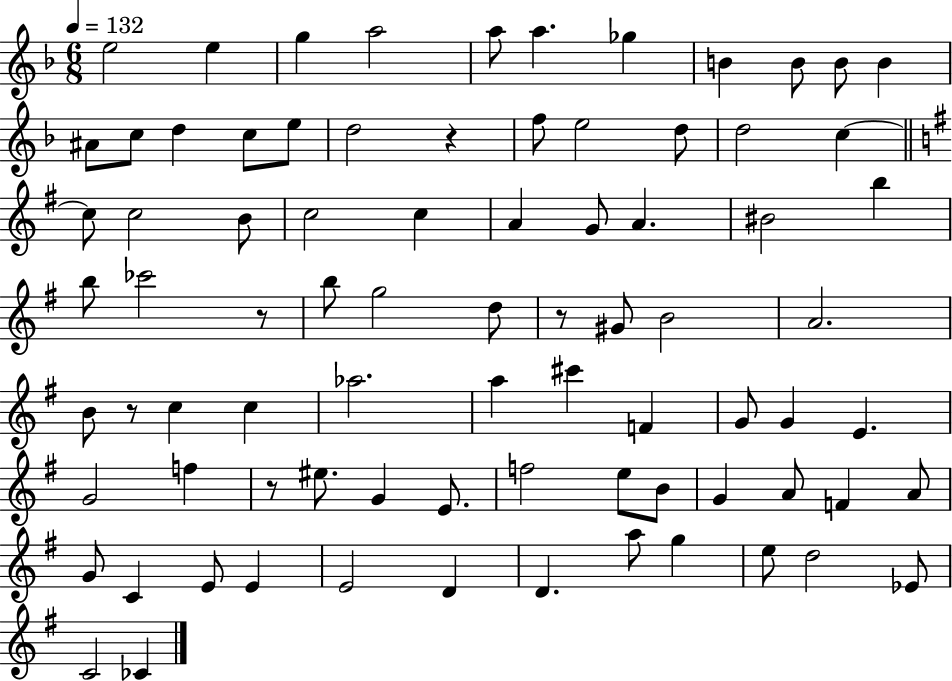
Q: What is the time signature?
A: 6/8